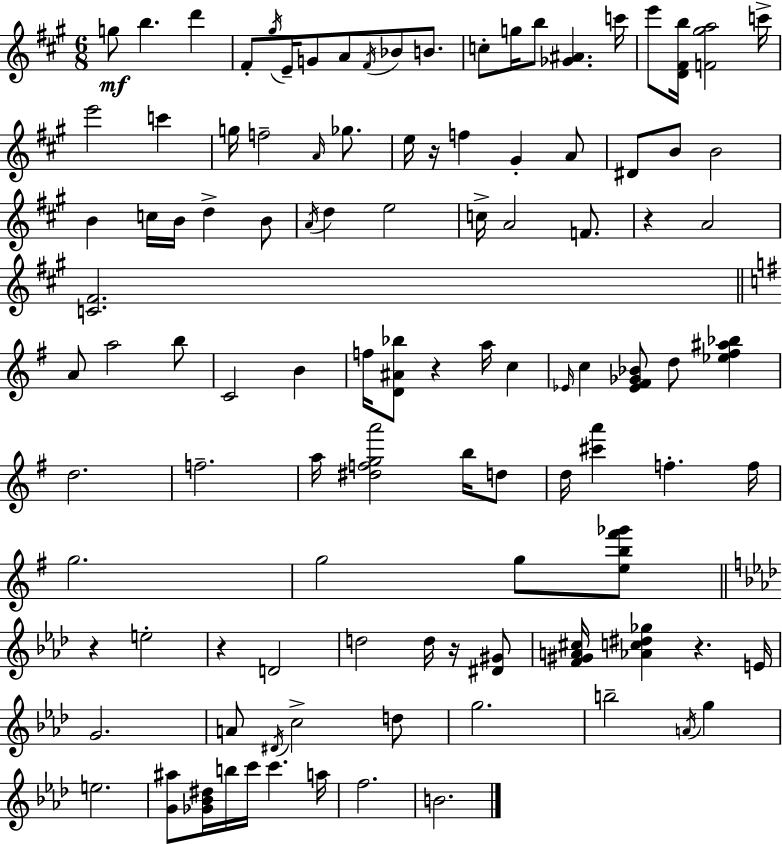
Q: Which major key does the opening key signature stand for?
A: A major